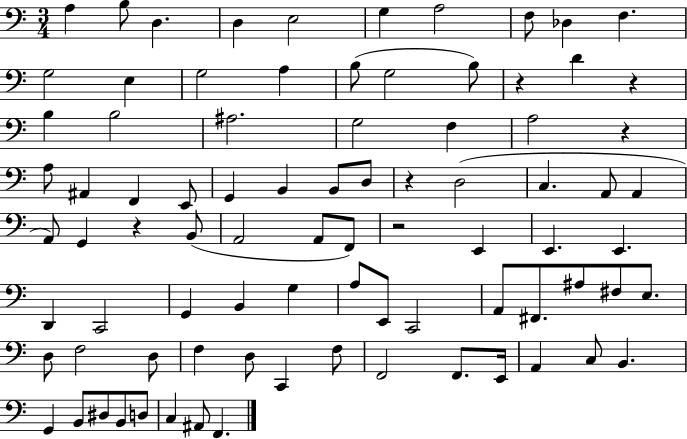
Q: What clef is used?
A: bass